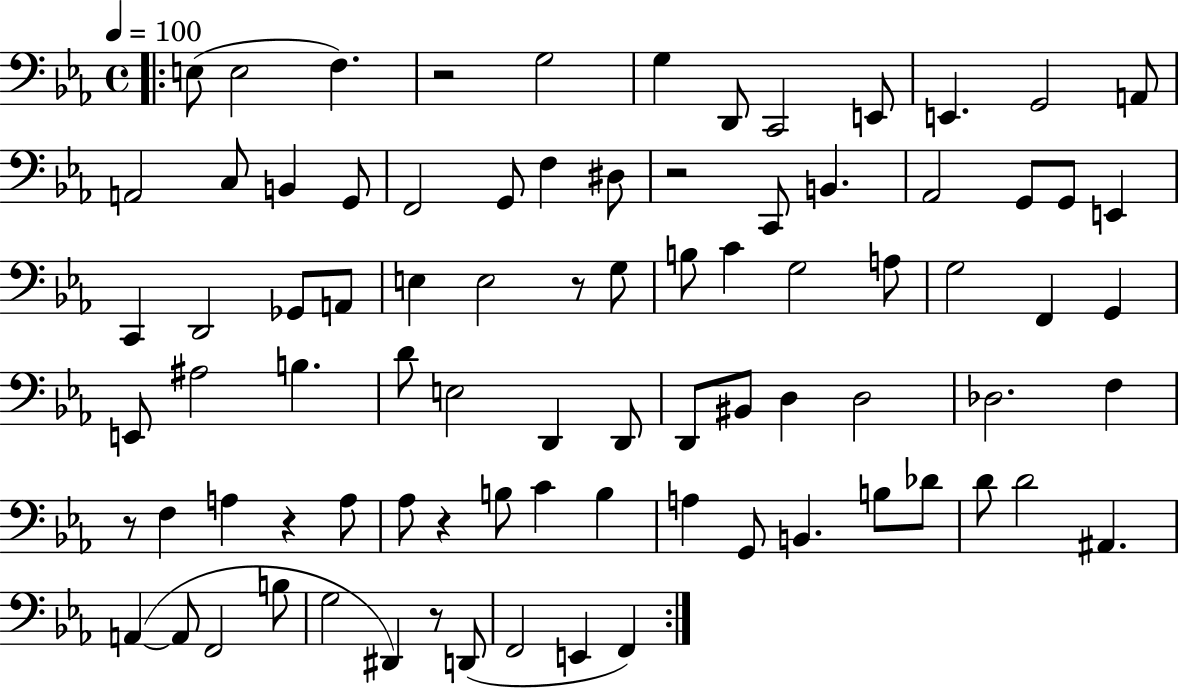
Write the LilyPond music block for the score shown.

{
  \clef bass
  \time 4/4
  \defaultTimeSignature
  \key ees \major
  \tempo 4 = 100
  \repeat volta 2 { \bar ".|:" e8( e2 f4.) | r2 g2 | g4 d,8 c,2 e,8 | e,4. g,2 a,8 | \break a,2 c8 b,4 g,8 | f,2 g,8 f4 dis8 | r2 c,8 b,4. | aes,2 g,8 g,8 e,4 | \break c,4 d,2 ges,8 a,8 | e4 e2 r8 g8 | b8 c'4 g2 a8 | g2 f,4 g,4 | \break e,8 ais2 b4. | d'8 e2 d,4 d,8 | d,8 bis,8 d4 d2 | des2. f4 | \break r8 f4 a4 r4 a8 | aes8 r4 b8 c'4 b4 | a4 g,8 b,4. b8 des'8 | d'8 d'2 ais,4. | \break a,4~( a,8 f,2 b8 | g2 dis,4) r8 d,8( | f,2 e,4 f,4) | }
}